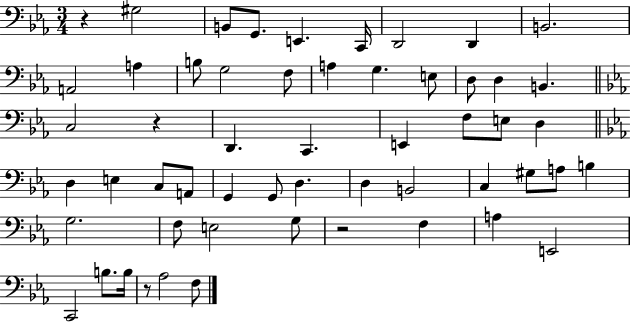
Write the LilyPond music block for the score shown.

{
  \clef bass
  \numericTimeSignature
  \time 3/4
  \key ees \major
  r4 gis2 | b,8 g,8. e,4. c,16 | d,2 d,4 | b,2. | \break a,2 a4 | b8 g2 f8 | a4 g4. e8 | d8 d4 b,4. | \break \bar "||" \break \key c \minor c2 r4 | d,4. c,4. | e,4 f8 e8 d4 | \bar "||" \break \key ees \major d4 e4 c8 a,8 | g,4 g,8 d4. | d4 b,2 | c4 gis8 a8 b4 | \break g2. | f8 e2 g8 | r2 f4 | a4 e,2 | \break c,2 b8. b16 | r8 aes2 f8 | \bar "|."
}